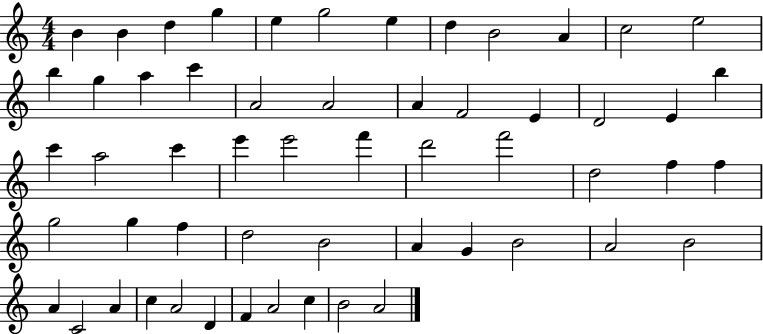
X:1
T:
M:4/4
L:1/8
K:C
B2 B2 d2 g2 | e2 g4 e2 | d2 B4 A2 | c4 e4 |
b2 g2 a2 c'2 | A4 A4 | A2 F4 E2 | D4 E2 b2 |
c'2 a4 c'2 | e'2 e'4 f'2 | d'4 f'4 | d4 f2 f2 |
g4 g2 f2 | d4 B4 | A2 G2 B4 | A4 B4 |
A2 C4 A2 | c2 A4 D2 | F2 A4 c2 | B4 A4 |]